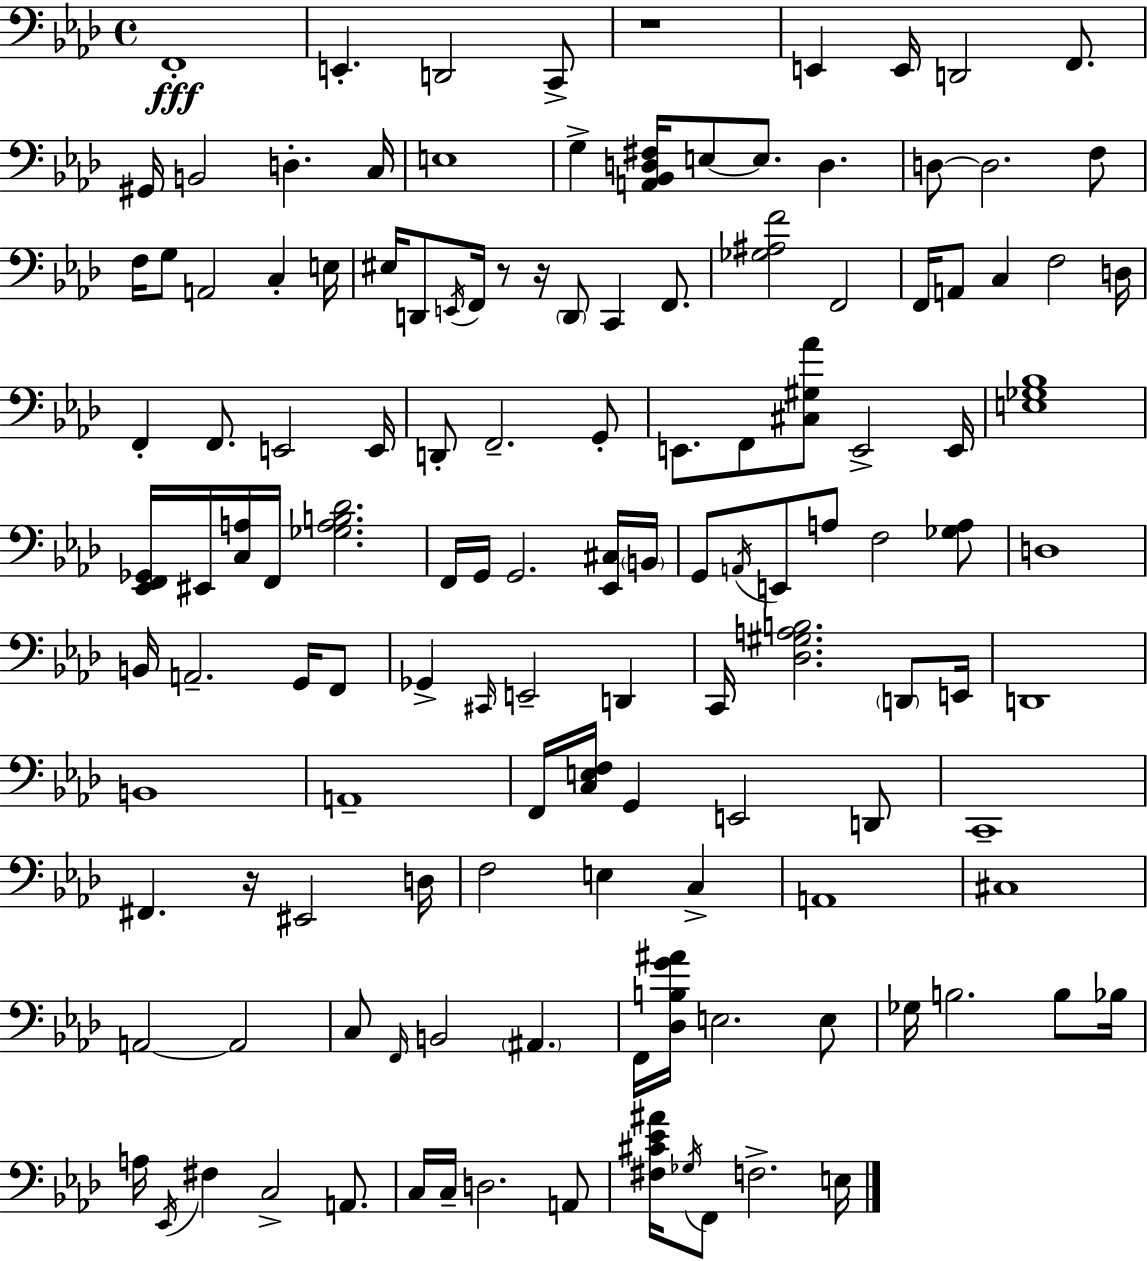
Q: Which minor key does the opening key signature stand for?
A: F minor